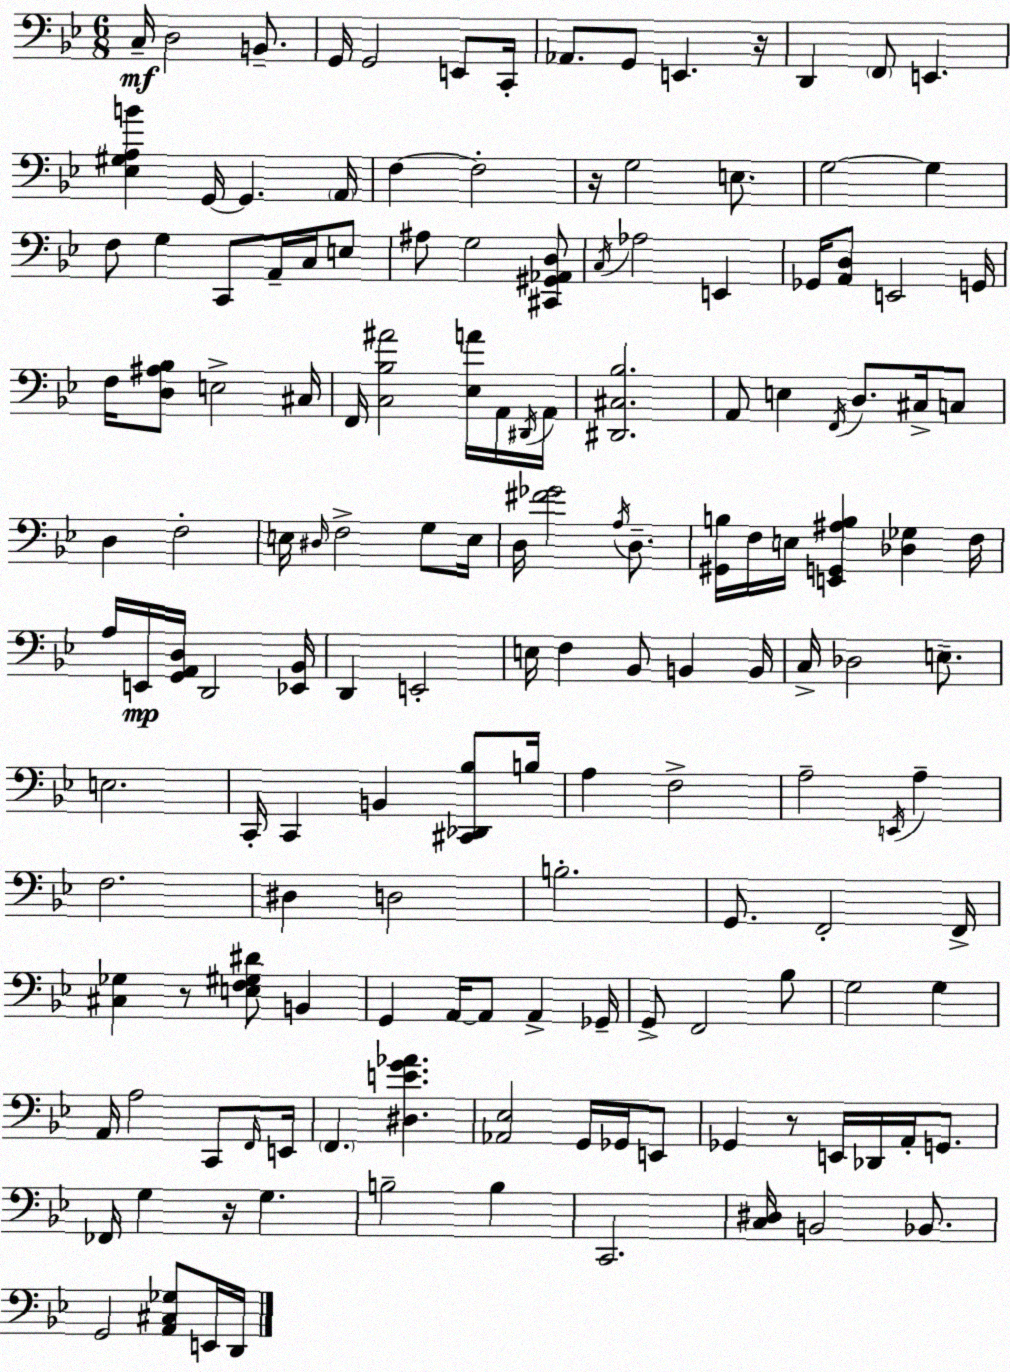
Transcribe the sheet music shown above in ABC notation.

X:1
T:
M:6/8
L:1/8
K:Gm clef=bass
!mf!!tenuto!C,/2 D,4 !tenuto!=B,,3/2 | G,,/2 G,,4 =E,, .C,,/2 | _A,,3/2 G,, =E,,3 z/2 | D,,2 F,, =E,,3 |
[E,^G,A,=B]2 =G,,/2- =G,,3 A,,/2 | F,2- .F,4 | z/2 G,4 =E,3/2 | G,4- G,2 |
F, G,2 C,, !tenuto!A,,/2 C,/2 =E, | ^A, G,4 [^C,,^G,,_A,,D,] | {/C,/2} _A,4 =E,,2 | _G,,/2 [A,,D,] =E,,4 =G,,/2 |
F,/2 [D,^A,B,] !accent!=E,4 ^C,/2 | F,,/2 [C,B,^A]4 [E,=A]/2 =A,,/2 {/^D,,/2} =A,,/2 | [^D,,^C,B,]6 | A,, =E,2 {/F,,/2} D,3/2 !accent!^C,/2 =C, |
D,2 .F,4 | =E,/2 {^D,/2} !accent!F,4 G, =E,/2 | D,/2 [^F_G]4 {/A,/2} !tenuto!D,3/2 | [^G,,=B,]/2 F,/2 =E,/2 [=E,,=G,,^A,=B,]2 [_D,_G,]2 F,/2 |
A,/2 !mp!=E,,/2 [G,,A,,D,]/2 D,,4 [_E,,B,,]/2 | D,,2 .=E,,4 | =E,/2 F,2 B,, =B,,2 =B,,/2 | !accent!C,/2 _D,4 !tenuto!=E,3/2 |
=E,6 | .C,,/2 C,,2 =B,,2 [^C,,_D,,_B,] =B,/2 | A,2 !accent!F,4 | !tenuto!A,4 {/=E,,/2} !tenuto!A,2 |
F,6 | ^D,2 =D,4 | .=B,6 | G,,3/2 .F,,4 !accent!F,,/2 |
[^C,_G,]2 z [=E,F,^G,^D] =B,,2 | G,,2 A,,/2- A,, !accent!A,,2 !tenuto!_G,,/2 | !accent!G,, F,,4 B, | G,4 G,2 |
A,,/2 A,4 C,, {F,,/2} =E,,/2 | F,,3 [^D,=EG_A]3 | [_A,,E,]4 G,,/2 _G,,/2 =E,, | _G,,2 z =E,,/2 _D,,/2 .A,,/2 =G,,3/2 |
_F,,/2 G,2 z/2 G,3 | !tenuto!=B,4 =B,2 | C,,6 | [C,^D,]/2 =B,,4 _B,,3/2 |
G,,4 [A,,^C,_G,] =E,,/2 D,,/2 |]